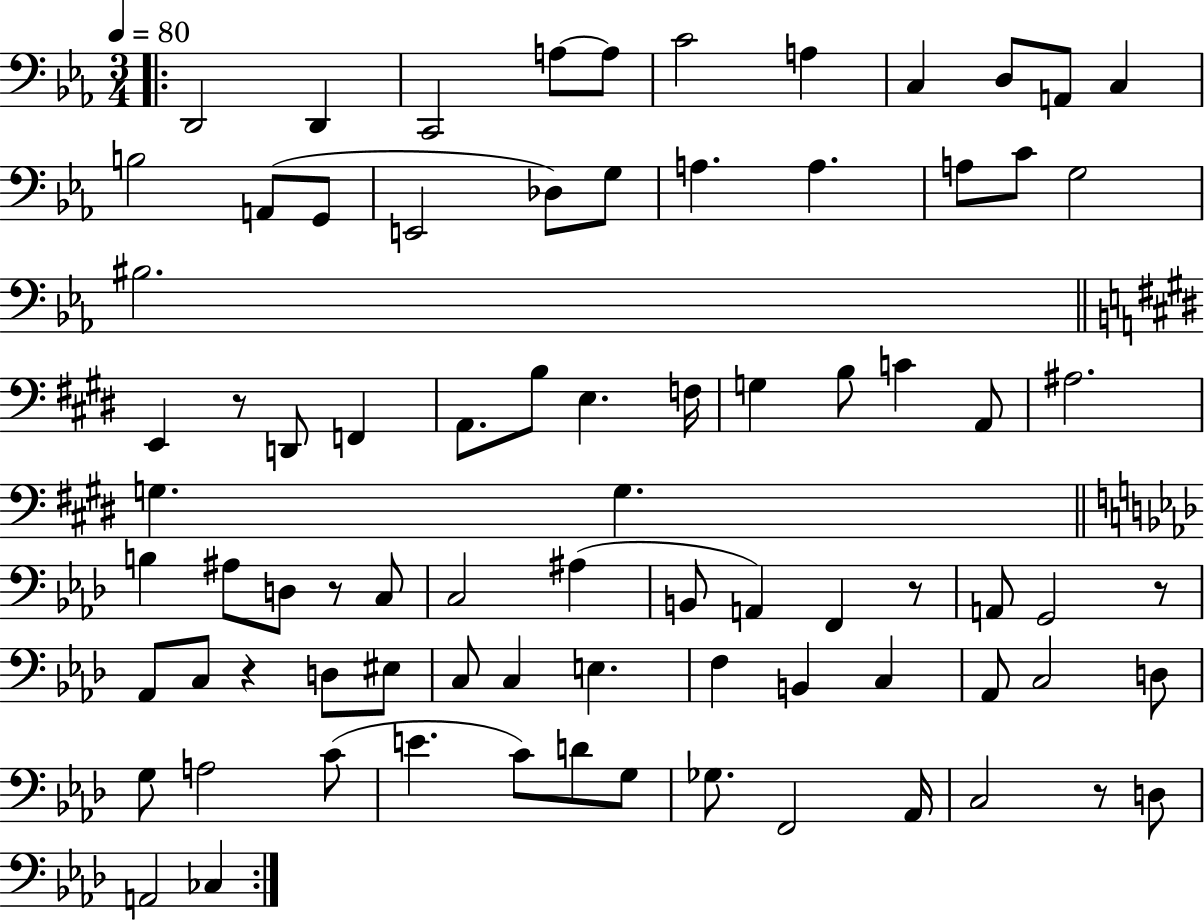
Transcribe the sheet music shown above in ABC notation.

X:1
T:
M:3/4
L:1/8
Q:1/4=80
K:Eb clef=bass
|: D,,4 D,,2 | C,,4 =A,- =A, | C4 =A,2 | C,2 D, =A,, C,2 |
=B,4 (=A,, G,, | =E,,4 _D,) G, | =A,3 =A,3 | =A, C G,4 |
^B,6 ||
K:E clef=bass
E,,2 z =D,, =F,,2 | A,,3/2 B, E,3 =F,/2 | =G,2 B, =C2 A,, | ^A,6 |
=G,3 =G,3 ||
K:Ab clef=bass
=B,2 ^A, =D, z C, | C,4 (^A,2 | =B,, =A,,2) F,,2 z | =A,, G,,4 z |
A,, C, z2 =D, ^E, | C, C,2 =E,3 | F,2 =B,,2 C,2 | A,, C,4 =D, |
G, =A,4 (C | =E3 C) =D G, | _G,3/2 F,,4 A,,/2 | C,4 z =D, |
=A,,4 _C,2 :|